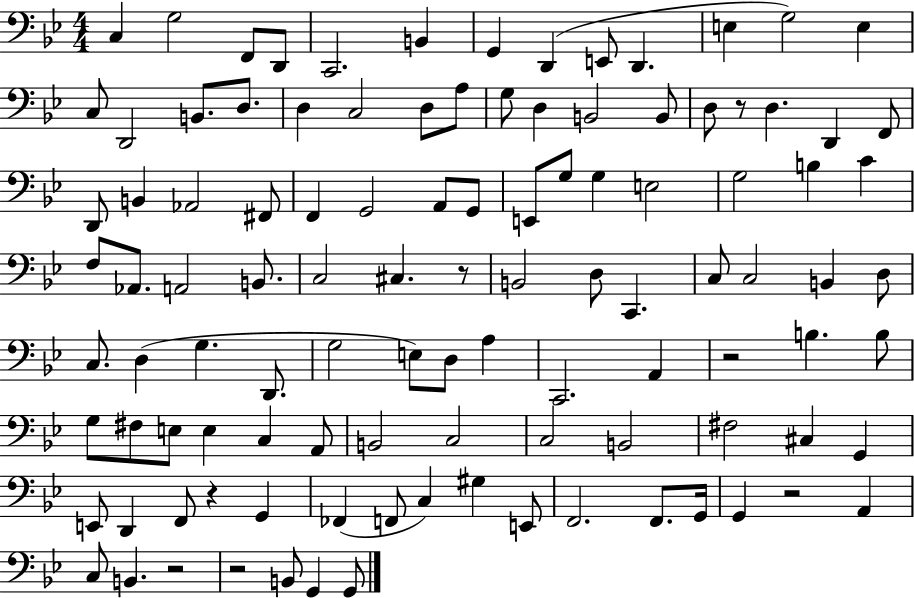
X:1
T:
M:4/4
L:1/8
K:Bb clef=bass
C,2 G,4 F,, D,, | C,,6 =B,,2 | G,,2 (D,,2 =E,, D,,3 | =E,2 G,4) =E,2 |
C, D,,4 =B,,3/2 D,3/2 | D,2 C,4 D, A, | G, D,2 =B,,4 =B,, | D, z D,3 D,,2 F,, |
D,, =B,,2 _A,,4 ^F,, | F,,2 G,,4 A,, G,, | =E,, G, G,2 =E,4 | G,4 =B,2 C2 |
F, _A,,3/2 =A,,4 =B,,3/2 | C,4 ^C,3 z | =B,,4 D, C,,3 | C, C,4 =B,,2 D, |
C,3/2 (D,2 G,3 D,,3/2 | G,4 =E,) D, A,2 | C,,6 A,,2 | z4 =B,3 =B, |
G, ^F, =E, =E,2 C,2 A,, | =B,,4 C,4 | C,4 =B,,4 | ^F,4 ^C,2 G,,2 |
=E,, D,,2 F,, z2 G,,2 | (_F,,2 =F,, C,2) ^G,2 =E,, | F,,6 F,,3/2 G,,/2 | G,,2 z4 A,,2 |
C, =B,,3 z4 | z4 =B,, G,,2 G,, |]